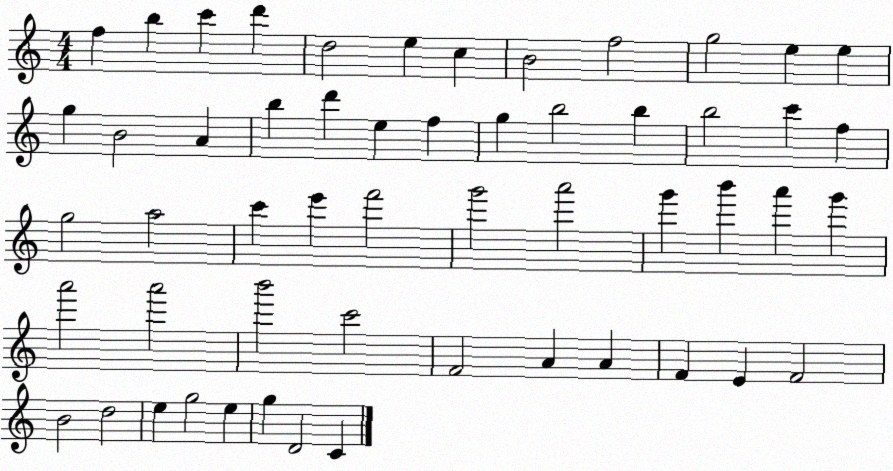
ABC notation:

X:1
T:
M:4/4
L:1/8
K:C
f2 b2 c'2 d'2 | d4 e2 c2 | B4 f4 | g4 e2 e2 |
g2 B4 A2 | b2 d'2 e2 f2 | g2 b4 b2 | b4 c'2 f2 |
g4 a4 | c'2 e'2 f'4 | g'4 a'4 | g'2 b'2 a'2 g'2 |
a'4 a'4 | b'4 c'4 | F4 A2 A2 | F2 E2 F4 |
B4 d4 | e2 g4 e2 | g2 D4 C2 |]